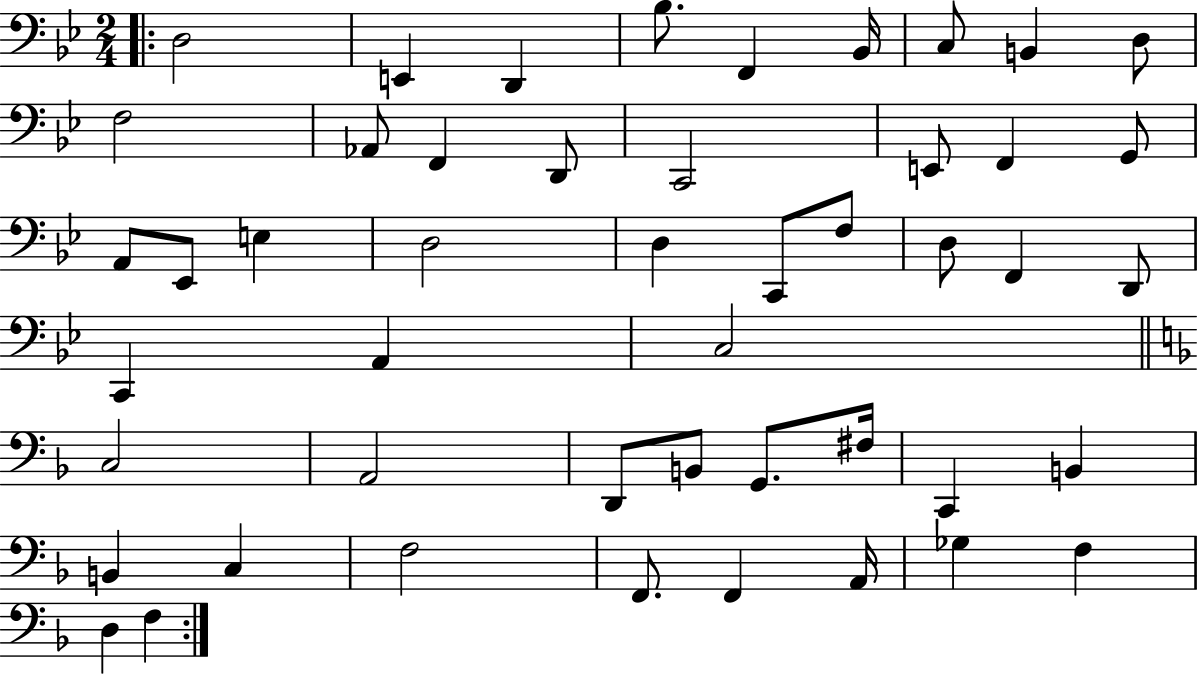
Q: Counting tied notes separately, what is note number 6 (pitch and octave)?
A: Bb2